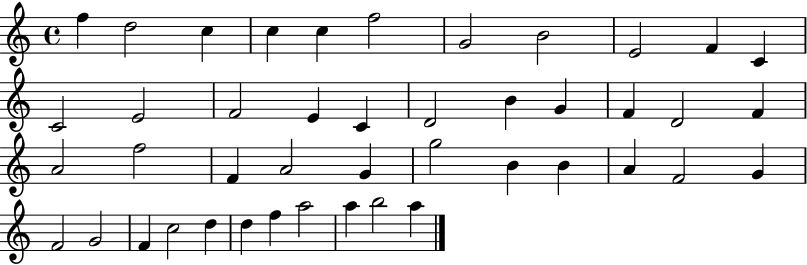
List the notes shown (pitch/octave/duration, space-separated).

F5/q D5/h C5/q C5/q C5/q F5/h G4/h B4/h E4/h F4/q C4/q C4/h E4/h F4/h E4/q C4/q D4/h B4/q G4/q F4/q D4/h F4/q A4/h F5/h F4/q A4/h G4/q G5/h B4/q B4/q A4/q F4/h G4/q F4/h G4/h F4/q C5/h D5/q D5/q F5/q A5/h A5/q B5/h A5/q